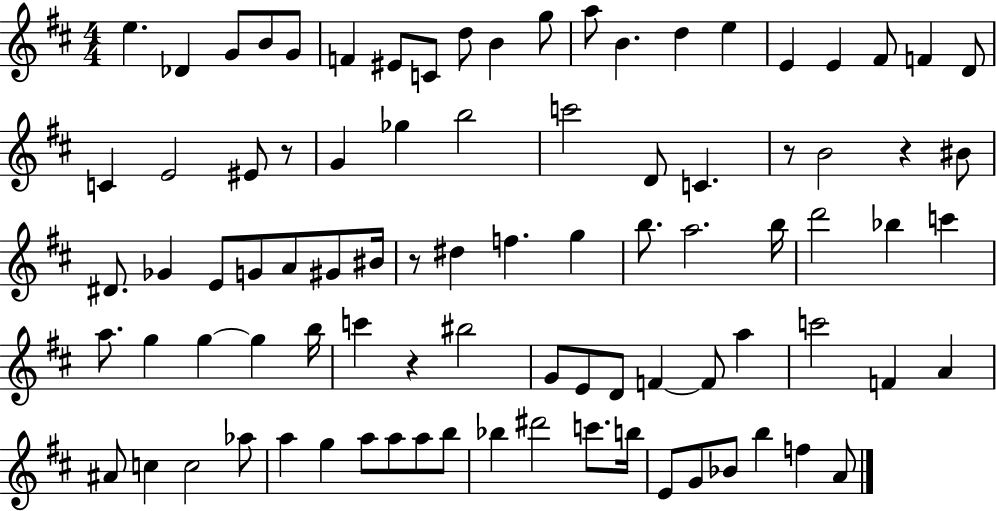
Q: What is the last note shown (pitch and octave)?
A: A4